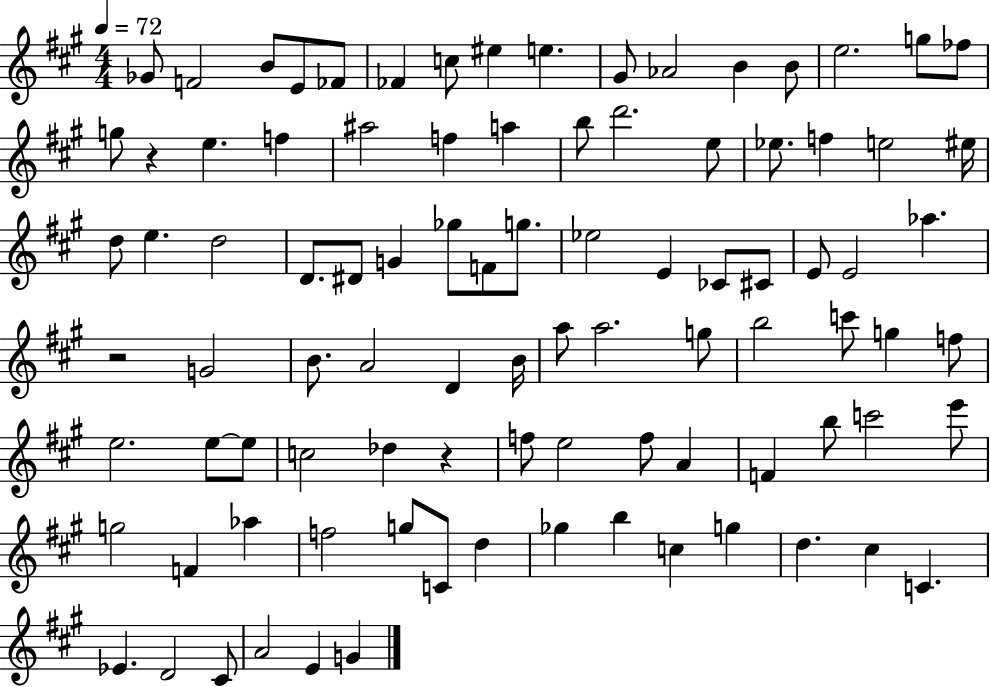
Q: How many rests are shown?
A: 3